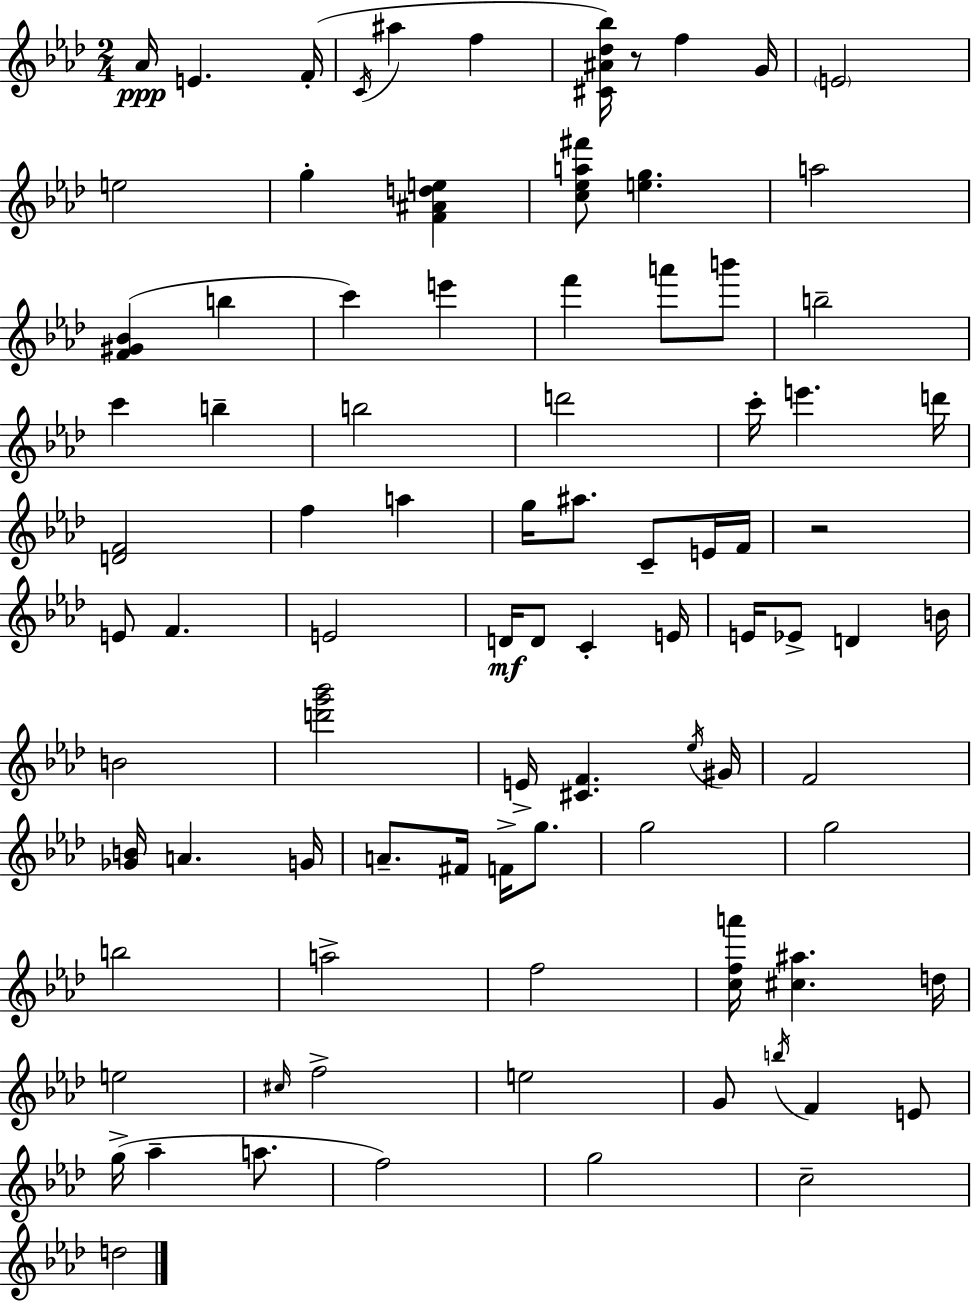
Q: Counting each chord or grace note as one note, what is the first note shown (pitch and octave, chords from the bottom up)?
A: Ab4